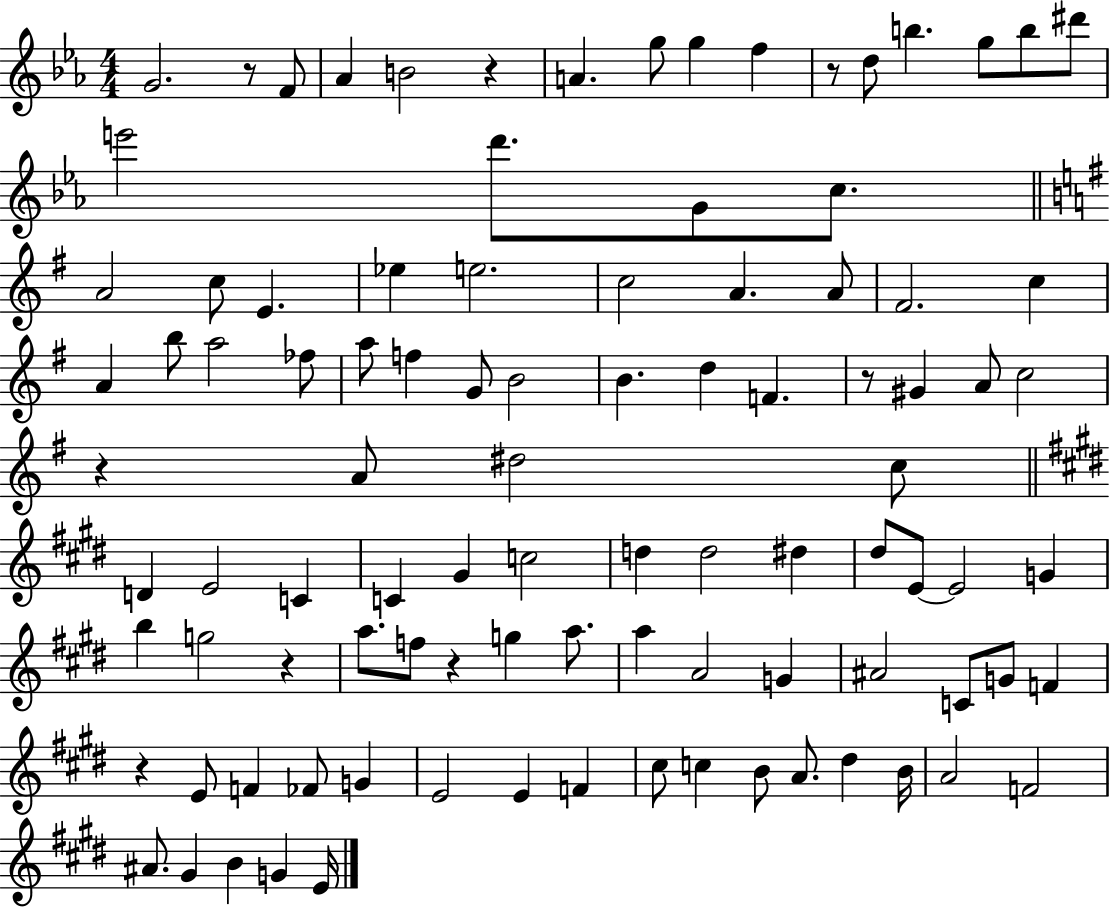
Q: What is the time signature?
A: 4/4